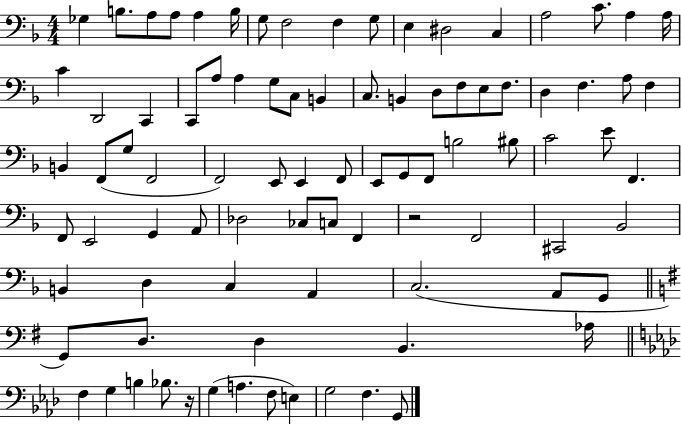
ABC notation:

X:1
T:
M:4/4
L:1/8
K:F clef=bass
_G,2 =B,3/2 A, A, A,2 =B,/2 | G, F,4 F,2 G, | E,2 ^D,4 C,2 | A,4 C3/2 A,2 A,/2 |
C2 D,,4 C,,2 | C,, A, A,2 G, C, =B,,2 | C,3/2 =B,,2 D, F, E, F,3/2 | D,2 F,3 A, F,2 |
=B,,2 (F,, G, F,,4 | F,,4) E,, E,,2 F,, | E,, G,, F,, =B,4 ^B, | C4 E F,,3 |
F,, E,,4 G,,2 A,, | _D,4 _C, =C, F,,2 | z4 F,,4 | ^C,,4 B,,4 |
=B,,2 D,2 C,2 A,,2 | (C,6 A,, G,, ||
K:G clef=bass
G,,) D,3/2 D,2 B,,3 _A,/2 ||
K:Ab clef=bass
F,2 G,2 =B,2 _B,3/2 z/2 | (G,2 =A,3 F, =E,2) | G,4 F,3 G,, |]